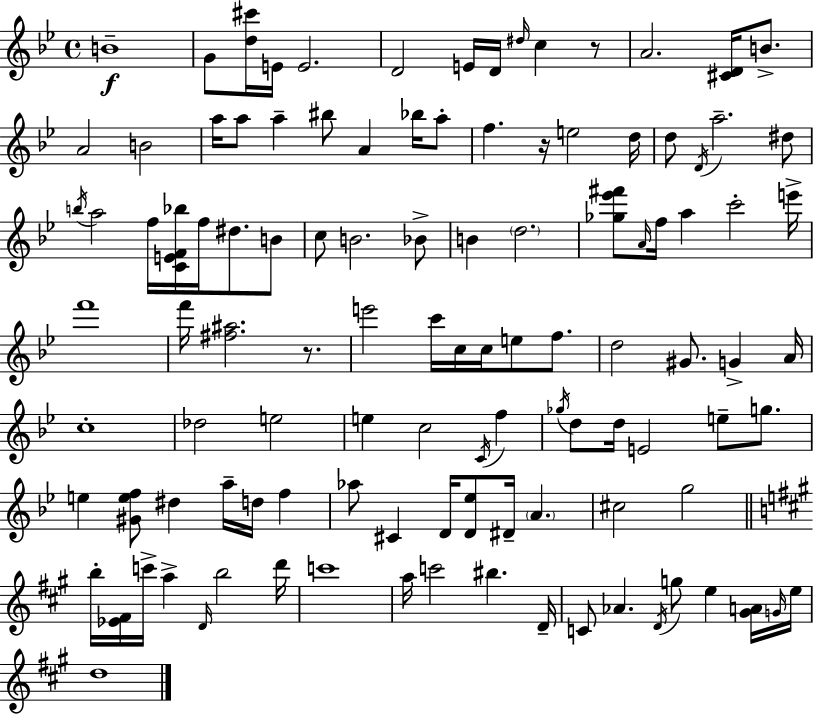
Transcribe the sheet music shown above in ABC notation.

X:1
T:
M:C
L:1/8
K:Gm
!f!!tenuto!=B8 | G [d^c']/2 =E/2 =E6 | D4 =E/2 D/2 {^d/2} c2 z | A6 [^CD]/2 !accent!=B3/2 |
A4 =B4 | a/2 a !tenuto!a2 ^b A2 _b/2 .a | f3 z/2 =e4 d/2 | d {/D/2} !tenuto!a6 ^d |
{/=b/2} a4 f/2 [C=EF_b]/2 f/2 ^d3/2 =B | c =B6 !accent!_B | =B2 d6 | [_ge'^f'] {A/2} =f/2 a2 .c'4 !accent!=e'/2 |
f'8 | f'/2 [^f^a]6 z3/2 | =e'4 c'/2 c/2 c/2 =e f3/2 | d4 ^G3/2 !accent!=G2 A/2 |
.c8 | _d4 =e4 | =e2 c4 {/C/2} f2 | {/_g/2} d d/2 =E4 !tenuto!=e =g3/2 |
=e2 [^G=ef] ^d2 !tenuto!a/2 =d/2 f2 | _a ^C2 D/2 [De] !tenuto!^D/2 =A3 | ^c4 g4 ||
K:A
.b/2 [_EF]/2 !accent!=c'/2 !accent!a2 {D/2} b4 d'/2 | =c'8 | a/2 =c'4 ^b3 !tenuto!D/2 | =C _A3 {/D/2} =g e2 [^G=A]/2 {=G/2} e/2 |
d8 |]